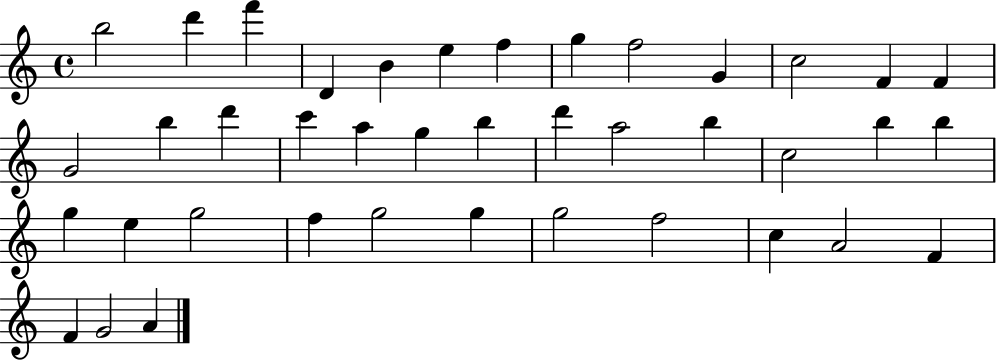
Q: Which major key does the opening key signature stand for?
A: C major